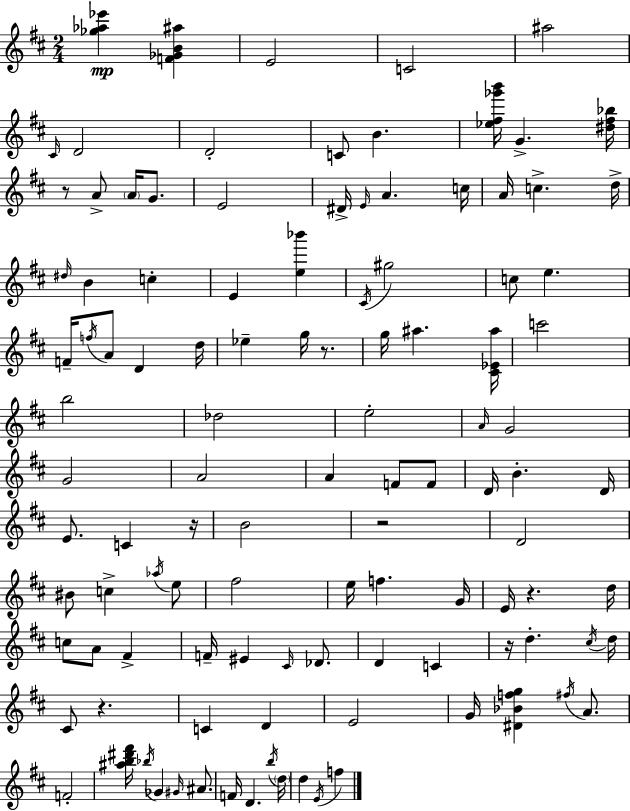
X:1
T:
M:2/4
L:1/8
K:D
!mp![_g_a_e']2 [=F_GB^a]2 | E4 | =C4 | ^a4 |
{C/2} D4 | .D4 | =C B3 | [_ef_g'b']/2 !accent!=G3 [^df_b]/2 |
z !accent!A A/2 G3/2 | E4 | !accent!^D/2 {E/2} A3 =c/2 | A/2 !accent!=c3 !accent!d/2 |
{^d/2} B2 .=c2 | E2 [e_b']2 | {/C/2} ^g4 | =c e3 |
!tenuto!=F/2 {/=f/2} A D2 d/2 | !tenuto!_e2 g/2 z3/2 | g/2 ^a3 [C_E^a]/2 | =c'4 |
b4 | _d4 | .e4 | {A/2} G4 |
G4 | A4 | A2 =F =F | D/2 .B3 D/2 |
E3/2 =C2 z/2 | B4 | z4 | D4 |
^B !accent!=c2 {/_a/2} e | f4 | e/2 =f3 G/2 | E/2 z3 d/2 |
=c A !accent!F2 | !tenuto!=F/2 ^E2 {C/2} _D3/2 | D2 =C2 | z/2 .d3 {/c/2} d/2 |
C z3 | =C2 D2 | E4 | G/2 [^D_B=fg]2 {/^f/2} A3/2 |
.=F4 | [^ab^d'f']/2 {/_b/2} _G2 {^G/2} ^A3/2 | =F/2 D3 {/b/2} d/2 | d2 {/E/2} =f2 |]